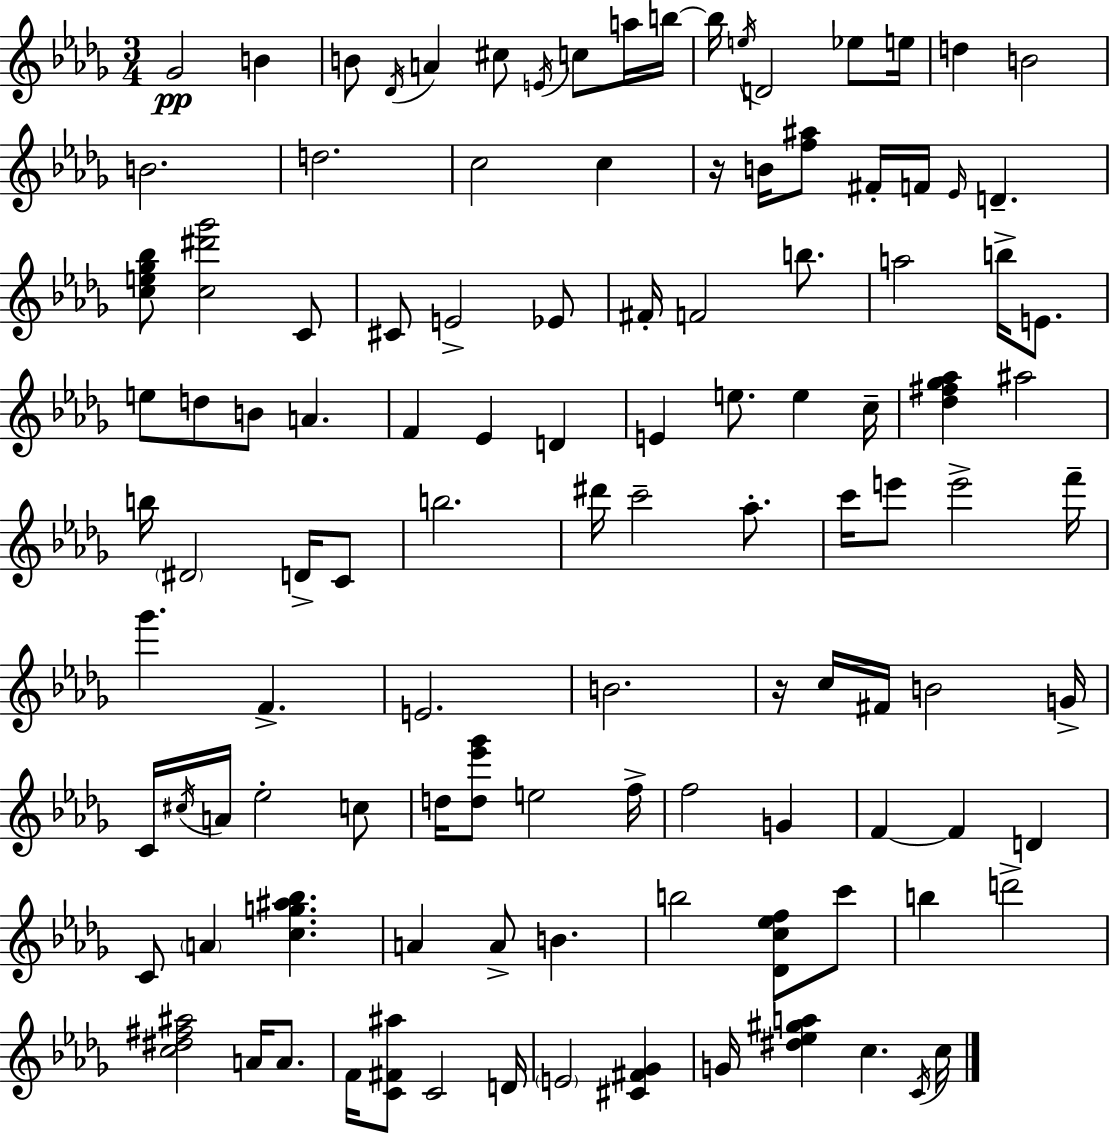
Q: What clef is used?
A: treble